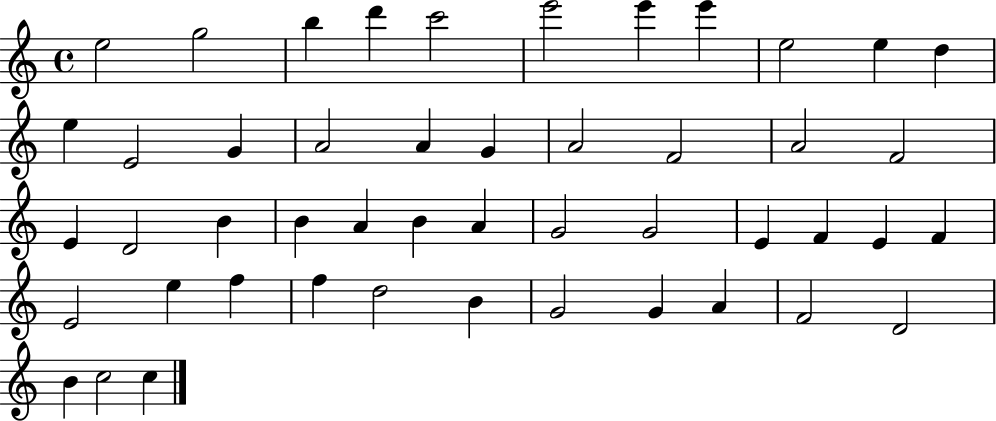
E5/h G5/h B5/q D6/q C6/h E6/h E6/q E6/q E5/h E5/q D5/q E5/q E4/h G4/q A4/h A4/q G4/q A4/h F4/h A4/h F4/h E4/q D4/h B4/q B4/q A4/q B4/q A4/q G4/h G4/h E4/q F4/q E4/q F4/q E4/h E5/q F5/q F5/q D5/h B4/q G4/h G4/q A4/q F4/h D4/h B4/q C5/h C5/q